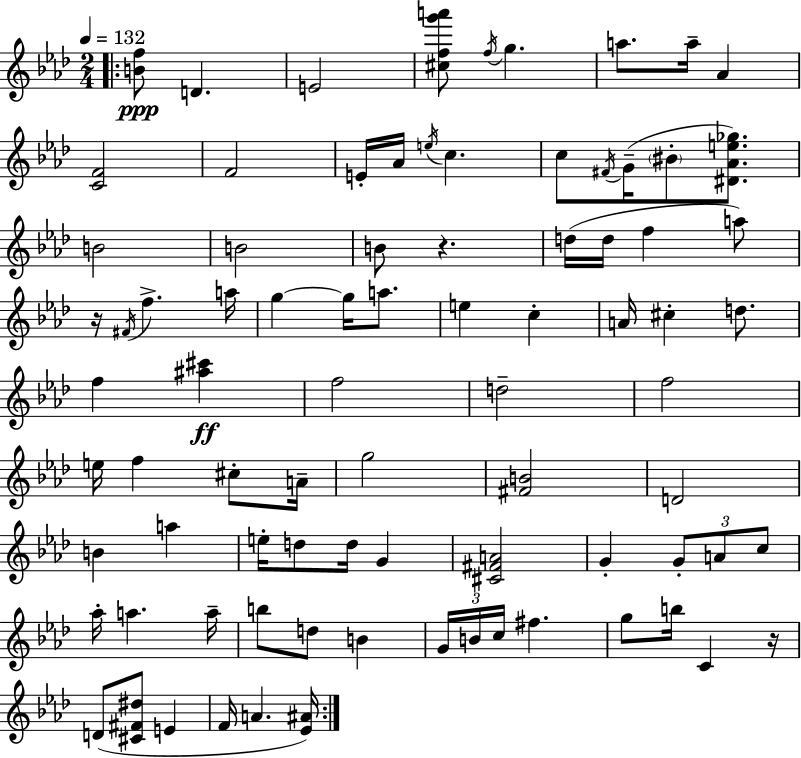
{
  \clef treble
  \numericTimeSignature
  \time 2/4
  \key aes \major
  \tempo 4 = 132
  \repeat volta 2 { \bar ".|:" <b' f''>8\ppp d'4. | e'2 | <cis'' f'' g''' a'''>8 \acciaccatura { f''16 } g''4. | a''8. a''16-- aes'4 | \break <c' f'>2 | f'2 | e'16-. aes'16 \acciaccatura { e''16 } c''4. | c''8 \acciaccatura { fis'16 }( g'16-- \parenthesize bis'8-. <dis' aes' e'' ges''>8.) | \break b'2 | b'2 | b'8 r4. | d''16( d''16 f''4 a''8) | \break r16 \acciaccatura { fis'16 } f''4.-> a''16 | g''4~ g''16 a''8. | e''4 c''4-. | a'16 cis''4-. d''8. | \break f''4 <ais'' cis'''>4\ff | f''2 | d''2-- | f''2 | \break e''16 f''4 cis''8-. a'16-- | g''2 | <fis' b'>2 | d'2 | \break b'4 a''4 | e''16-. d''8 d''16 g'4 | <cis' fis' a'>2 | g'4-. \tuplet 3/2 { g'8-. a'8 c''8 } | \break aes''16-. a''4. a''16-- | b''8 d''8 b'4 | \tuplet 3/2 { g'16 b'16 c''16 } fis''4. | g''8 b''16 c'4 r16 | \break d'8( <cis' fis' dis''>8 e'4 | f'16 a'4. <ees' ais'>16) | }
}